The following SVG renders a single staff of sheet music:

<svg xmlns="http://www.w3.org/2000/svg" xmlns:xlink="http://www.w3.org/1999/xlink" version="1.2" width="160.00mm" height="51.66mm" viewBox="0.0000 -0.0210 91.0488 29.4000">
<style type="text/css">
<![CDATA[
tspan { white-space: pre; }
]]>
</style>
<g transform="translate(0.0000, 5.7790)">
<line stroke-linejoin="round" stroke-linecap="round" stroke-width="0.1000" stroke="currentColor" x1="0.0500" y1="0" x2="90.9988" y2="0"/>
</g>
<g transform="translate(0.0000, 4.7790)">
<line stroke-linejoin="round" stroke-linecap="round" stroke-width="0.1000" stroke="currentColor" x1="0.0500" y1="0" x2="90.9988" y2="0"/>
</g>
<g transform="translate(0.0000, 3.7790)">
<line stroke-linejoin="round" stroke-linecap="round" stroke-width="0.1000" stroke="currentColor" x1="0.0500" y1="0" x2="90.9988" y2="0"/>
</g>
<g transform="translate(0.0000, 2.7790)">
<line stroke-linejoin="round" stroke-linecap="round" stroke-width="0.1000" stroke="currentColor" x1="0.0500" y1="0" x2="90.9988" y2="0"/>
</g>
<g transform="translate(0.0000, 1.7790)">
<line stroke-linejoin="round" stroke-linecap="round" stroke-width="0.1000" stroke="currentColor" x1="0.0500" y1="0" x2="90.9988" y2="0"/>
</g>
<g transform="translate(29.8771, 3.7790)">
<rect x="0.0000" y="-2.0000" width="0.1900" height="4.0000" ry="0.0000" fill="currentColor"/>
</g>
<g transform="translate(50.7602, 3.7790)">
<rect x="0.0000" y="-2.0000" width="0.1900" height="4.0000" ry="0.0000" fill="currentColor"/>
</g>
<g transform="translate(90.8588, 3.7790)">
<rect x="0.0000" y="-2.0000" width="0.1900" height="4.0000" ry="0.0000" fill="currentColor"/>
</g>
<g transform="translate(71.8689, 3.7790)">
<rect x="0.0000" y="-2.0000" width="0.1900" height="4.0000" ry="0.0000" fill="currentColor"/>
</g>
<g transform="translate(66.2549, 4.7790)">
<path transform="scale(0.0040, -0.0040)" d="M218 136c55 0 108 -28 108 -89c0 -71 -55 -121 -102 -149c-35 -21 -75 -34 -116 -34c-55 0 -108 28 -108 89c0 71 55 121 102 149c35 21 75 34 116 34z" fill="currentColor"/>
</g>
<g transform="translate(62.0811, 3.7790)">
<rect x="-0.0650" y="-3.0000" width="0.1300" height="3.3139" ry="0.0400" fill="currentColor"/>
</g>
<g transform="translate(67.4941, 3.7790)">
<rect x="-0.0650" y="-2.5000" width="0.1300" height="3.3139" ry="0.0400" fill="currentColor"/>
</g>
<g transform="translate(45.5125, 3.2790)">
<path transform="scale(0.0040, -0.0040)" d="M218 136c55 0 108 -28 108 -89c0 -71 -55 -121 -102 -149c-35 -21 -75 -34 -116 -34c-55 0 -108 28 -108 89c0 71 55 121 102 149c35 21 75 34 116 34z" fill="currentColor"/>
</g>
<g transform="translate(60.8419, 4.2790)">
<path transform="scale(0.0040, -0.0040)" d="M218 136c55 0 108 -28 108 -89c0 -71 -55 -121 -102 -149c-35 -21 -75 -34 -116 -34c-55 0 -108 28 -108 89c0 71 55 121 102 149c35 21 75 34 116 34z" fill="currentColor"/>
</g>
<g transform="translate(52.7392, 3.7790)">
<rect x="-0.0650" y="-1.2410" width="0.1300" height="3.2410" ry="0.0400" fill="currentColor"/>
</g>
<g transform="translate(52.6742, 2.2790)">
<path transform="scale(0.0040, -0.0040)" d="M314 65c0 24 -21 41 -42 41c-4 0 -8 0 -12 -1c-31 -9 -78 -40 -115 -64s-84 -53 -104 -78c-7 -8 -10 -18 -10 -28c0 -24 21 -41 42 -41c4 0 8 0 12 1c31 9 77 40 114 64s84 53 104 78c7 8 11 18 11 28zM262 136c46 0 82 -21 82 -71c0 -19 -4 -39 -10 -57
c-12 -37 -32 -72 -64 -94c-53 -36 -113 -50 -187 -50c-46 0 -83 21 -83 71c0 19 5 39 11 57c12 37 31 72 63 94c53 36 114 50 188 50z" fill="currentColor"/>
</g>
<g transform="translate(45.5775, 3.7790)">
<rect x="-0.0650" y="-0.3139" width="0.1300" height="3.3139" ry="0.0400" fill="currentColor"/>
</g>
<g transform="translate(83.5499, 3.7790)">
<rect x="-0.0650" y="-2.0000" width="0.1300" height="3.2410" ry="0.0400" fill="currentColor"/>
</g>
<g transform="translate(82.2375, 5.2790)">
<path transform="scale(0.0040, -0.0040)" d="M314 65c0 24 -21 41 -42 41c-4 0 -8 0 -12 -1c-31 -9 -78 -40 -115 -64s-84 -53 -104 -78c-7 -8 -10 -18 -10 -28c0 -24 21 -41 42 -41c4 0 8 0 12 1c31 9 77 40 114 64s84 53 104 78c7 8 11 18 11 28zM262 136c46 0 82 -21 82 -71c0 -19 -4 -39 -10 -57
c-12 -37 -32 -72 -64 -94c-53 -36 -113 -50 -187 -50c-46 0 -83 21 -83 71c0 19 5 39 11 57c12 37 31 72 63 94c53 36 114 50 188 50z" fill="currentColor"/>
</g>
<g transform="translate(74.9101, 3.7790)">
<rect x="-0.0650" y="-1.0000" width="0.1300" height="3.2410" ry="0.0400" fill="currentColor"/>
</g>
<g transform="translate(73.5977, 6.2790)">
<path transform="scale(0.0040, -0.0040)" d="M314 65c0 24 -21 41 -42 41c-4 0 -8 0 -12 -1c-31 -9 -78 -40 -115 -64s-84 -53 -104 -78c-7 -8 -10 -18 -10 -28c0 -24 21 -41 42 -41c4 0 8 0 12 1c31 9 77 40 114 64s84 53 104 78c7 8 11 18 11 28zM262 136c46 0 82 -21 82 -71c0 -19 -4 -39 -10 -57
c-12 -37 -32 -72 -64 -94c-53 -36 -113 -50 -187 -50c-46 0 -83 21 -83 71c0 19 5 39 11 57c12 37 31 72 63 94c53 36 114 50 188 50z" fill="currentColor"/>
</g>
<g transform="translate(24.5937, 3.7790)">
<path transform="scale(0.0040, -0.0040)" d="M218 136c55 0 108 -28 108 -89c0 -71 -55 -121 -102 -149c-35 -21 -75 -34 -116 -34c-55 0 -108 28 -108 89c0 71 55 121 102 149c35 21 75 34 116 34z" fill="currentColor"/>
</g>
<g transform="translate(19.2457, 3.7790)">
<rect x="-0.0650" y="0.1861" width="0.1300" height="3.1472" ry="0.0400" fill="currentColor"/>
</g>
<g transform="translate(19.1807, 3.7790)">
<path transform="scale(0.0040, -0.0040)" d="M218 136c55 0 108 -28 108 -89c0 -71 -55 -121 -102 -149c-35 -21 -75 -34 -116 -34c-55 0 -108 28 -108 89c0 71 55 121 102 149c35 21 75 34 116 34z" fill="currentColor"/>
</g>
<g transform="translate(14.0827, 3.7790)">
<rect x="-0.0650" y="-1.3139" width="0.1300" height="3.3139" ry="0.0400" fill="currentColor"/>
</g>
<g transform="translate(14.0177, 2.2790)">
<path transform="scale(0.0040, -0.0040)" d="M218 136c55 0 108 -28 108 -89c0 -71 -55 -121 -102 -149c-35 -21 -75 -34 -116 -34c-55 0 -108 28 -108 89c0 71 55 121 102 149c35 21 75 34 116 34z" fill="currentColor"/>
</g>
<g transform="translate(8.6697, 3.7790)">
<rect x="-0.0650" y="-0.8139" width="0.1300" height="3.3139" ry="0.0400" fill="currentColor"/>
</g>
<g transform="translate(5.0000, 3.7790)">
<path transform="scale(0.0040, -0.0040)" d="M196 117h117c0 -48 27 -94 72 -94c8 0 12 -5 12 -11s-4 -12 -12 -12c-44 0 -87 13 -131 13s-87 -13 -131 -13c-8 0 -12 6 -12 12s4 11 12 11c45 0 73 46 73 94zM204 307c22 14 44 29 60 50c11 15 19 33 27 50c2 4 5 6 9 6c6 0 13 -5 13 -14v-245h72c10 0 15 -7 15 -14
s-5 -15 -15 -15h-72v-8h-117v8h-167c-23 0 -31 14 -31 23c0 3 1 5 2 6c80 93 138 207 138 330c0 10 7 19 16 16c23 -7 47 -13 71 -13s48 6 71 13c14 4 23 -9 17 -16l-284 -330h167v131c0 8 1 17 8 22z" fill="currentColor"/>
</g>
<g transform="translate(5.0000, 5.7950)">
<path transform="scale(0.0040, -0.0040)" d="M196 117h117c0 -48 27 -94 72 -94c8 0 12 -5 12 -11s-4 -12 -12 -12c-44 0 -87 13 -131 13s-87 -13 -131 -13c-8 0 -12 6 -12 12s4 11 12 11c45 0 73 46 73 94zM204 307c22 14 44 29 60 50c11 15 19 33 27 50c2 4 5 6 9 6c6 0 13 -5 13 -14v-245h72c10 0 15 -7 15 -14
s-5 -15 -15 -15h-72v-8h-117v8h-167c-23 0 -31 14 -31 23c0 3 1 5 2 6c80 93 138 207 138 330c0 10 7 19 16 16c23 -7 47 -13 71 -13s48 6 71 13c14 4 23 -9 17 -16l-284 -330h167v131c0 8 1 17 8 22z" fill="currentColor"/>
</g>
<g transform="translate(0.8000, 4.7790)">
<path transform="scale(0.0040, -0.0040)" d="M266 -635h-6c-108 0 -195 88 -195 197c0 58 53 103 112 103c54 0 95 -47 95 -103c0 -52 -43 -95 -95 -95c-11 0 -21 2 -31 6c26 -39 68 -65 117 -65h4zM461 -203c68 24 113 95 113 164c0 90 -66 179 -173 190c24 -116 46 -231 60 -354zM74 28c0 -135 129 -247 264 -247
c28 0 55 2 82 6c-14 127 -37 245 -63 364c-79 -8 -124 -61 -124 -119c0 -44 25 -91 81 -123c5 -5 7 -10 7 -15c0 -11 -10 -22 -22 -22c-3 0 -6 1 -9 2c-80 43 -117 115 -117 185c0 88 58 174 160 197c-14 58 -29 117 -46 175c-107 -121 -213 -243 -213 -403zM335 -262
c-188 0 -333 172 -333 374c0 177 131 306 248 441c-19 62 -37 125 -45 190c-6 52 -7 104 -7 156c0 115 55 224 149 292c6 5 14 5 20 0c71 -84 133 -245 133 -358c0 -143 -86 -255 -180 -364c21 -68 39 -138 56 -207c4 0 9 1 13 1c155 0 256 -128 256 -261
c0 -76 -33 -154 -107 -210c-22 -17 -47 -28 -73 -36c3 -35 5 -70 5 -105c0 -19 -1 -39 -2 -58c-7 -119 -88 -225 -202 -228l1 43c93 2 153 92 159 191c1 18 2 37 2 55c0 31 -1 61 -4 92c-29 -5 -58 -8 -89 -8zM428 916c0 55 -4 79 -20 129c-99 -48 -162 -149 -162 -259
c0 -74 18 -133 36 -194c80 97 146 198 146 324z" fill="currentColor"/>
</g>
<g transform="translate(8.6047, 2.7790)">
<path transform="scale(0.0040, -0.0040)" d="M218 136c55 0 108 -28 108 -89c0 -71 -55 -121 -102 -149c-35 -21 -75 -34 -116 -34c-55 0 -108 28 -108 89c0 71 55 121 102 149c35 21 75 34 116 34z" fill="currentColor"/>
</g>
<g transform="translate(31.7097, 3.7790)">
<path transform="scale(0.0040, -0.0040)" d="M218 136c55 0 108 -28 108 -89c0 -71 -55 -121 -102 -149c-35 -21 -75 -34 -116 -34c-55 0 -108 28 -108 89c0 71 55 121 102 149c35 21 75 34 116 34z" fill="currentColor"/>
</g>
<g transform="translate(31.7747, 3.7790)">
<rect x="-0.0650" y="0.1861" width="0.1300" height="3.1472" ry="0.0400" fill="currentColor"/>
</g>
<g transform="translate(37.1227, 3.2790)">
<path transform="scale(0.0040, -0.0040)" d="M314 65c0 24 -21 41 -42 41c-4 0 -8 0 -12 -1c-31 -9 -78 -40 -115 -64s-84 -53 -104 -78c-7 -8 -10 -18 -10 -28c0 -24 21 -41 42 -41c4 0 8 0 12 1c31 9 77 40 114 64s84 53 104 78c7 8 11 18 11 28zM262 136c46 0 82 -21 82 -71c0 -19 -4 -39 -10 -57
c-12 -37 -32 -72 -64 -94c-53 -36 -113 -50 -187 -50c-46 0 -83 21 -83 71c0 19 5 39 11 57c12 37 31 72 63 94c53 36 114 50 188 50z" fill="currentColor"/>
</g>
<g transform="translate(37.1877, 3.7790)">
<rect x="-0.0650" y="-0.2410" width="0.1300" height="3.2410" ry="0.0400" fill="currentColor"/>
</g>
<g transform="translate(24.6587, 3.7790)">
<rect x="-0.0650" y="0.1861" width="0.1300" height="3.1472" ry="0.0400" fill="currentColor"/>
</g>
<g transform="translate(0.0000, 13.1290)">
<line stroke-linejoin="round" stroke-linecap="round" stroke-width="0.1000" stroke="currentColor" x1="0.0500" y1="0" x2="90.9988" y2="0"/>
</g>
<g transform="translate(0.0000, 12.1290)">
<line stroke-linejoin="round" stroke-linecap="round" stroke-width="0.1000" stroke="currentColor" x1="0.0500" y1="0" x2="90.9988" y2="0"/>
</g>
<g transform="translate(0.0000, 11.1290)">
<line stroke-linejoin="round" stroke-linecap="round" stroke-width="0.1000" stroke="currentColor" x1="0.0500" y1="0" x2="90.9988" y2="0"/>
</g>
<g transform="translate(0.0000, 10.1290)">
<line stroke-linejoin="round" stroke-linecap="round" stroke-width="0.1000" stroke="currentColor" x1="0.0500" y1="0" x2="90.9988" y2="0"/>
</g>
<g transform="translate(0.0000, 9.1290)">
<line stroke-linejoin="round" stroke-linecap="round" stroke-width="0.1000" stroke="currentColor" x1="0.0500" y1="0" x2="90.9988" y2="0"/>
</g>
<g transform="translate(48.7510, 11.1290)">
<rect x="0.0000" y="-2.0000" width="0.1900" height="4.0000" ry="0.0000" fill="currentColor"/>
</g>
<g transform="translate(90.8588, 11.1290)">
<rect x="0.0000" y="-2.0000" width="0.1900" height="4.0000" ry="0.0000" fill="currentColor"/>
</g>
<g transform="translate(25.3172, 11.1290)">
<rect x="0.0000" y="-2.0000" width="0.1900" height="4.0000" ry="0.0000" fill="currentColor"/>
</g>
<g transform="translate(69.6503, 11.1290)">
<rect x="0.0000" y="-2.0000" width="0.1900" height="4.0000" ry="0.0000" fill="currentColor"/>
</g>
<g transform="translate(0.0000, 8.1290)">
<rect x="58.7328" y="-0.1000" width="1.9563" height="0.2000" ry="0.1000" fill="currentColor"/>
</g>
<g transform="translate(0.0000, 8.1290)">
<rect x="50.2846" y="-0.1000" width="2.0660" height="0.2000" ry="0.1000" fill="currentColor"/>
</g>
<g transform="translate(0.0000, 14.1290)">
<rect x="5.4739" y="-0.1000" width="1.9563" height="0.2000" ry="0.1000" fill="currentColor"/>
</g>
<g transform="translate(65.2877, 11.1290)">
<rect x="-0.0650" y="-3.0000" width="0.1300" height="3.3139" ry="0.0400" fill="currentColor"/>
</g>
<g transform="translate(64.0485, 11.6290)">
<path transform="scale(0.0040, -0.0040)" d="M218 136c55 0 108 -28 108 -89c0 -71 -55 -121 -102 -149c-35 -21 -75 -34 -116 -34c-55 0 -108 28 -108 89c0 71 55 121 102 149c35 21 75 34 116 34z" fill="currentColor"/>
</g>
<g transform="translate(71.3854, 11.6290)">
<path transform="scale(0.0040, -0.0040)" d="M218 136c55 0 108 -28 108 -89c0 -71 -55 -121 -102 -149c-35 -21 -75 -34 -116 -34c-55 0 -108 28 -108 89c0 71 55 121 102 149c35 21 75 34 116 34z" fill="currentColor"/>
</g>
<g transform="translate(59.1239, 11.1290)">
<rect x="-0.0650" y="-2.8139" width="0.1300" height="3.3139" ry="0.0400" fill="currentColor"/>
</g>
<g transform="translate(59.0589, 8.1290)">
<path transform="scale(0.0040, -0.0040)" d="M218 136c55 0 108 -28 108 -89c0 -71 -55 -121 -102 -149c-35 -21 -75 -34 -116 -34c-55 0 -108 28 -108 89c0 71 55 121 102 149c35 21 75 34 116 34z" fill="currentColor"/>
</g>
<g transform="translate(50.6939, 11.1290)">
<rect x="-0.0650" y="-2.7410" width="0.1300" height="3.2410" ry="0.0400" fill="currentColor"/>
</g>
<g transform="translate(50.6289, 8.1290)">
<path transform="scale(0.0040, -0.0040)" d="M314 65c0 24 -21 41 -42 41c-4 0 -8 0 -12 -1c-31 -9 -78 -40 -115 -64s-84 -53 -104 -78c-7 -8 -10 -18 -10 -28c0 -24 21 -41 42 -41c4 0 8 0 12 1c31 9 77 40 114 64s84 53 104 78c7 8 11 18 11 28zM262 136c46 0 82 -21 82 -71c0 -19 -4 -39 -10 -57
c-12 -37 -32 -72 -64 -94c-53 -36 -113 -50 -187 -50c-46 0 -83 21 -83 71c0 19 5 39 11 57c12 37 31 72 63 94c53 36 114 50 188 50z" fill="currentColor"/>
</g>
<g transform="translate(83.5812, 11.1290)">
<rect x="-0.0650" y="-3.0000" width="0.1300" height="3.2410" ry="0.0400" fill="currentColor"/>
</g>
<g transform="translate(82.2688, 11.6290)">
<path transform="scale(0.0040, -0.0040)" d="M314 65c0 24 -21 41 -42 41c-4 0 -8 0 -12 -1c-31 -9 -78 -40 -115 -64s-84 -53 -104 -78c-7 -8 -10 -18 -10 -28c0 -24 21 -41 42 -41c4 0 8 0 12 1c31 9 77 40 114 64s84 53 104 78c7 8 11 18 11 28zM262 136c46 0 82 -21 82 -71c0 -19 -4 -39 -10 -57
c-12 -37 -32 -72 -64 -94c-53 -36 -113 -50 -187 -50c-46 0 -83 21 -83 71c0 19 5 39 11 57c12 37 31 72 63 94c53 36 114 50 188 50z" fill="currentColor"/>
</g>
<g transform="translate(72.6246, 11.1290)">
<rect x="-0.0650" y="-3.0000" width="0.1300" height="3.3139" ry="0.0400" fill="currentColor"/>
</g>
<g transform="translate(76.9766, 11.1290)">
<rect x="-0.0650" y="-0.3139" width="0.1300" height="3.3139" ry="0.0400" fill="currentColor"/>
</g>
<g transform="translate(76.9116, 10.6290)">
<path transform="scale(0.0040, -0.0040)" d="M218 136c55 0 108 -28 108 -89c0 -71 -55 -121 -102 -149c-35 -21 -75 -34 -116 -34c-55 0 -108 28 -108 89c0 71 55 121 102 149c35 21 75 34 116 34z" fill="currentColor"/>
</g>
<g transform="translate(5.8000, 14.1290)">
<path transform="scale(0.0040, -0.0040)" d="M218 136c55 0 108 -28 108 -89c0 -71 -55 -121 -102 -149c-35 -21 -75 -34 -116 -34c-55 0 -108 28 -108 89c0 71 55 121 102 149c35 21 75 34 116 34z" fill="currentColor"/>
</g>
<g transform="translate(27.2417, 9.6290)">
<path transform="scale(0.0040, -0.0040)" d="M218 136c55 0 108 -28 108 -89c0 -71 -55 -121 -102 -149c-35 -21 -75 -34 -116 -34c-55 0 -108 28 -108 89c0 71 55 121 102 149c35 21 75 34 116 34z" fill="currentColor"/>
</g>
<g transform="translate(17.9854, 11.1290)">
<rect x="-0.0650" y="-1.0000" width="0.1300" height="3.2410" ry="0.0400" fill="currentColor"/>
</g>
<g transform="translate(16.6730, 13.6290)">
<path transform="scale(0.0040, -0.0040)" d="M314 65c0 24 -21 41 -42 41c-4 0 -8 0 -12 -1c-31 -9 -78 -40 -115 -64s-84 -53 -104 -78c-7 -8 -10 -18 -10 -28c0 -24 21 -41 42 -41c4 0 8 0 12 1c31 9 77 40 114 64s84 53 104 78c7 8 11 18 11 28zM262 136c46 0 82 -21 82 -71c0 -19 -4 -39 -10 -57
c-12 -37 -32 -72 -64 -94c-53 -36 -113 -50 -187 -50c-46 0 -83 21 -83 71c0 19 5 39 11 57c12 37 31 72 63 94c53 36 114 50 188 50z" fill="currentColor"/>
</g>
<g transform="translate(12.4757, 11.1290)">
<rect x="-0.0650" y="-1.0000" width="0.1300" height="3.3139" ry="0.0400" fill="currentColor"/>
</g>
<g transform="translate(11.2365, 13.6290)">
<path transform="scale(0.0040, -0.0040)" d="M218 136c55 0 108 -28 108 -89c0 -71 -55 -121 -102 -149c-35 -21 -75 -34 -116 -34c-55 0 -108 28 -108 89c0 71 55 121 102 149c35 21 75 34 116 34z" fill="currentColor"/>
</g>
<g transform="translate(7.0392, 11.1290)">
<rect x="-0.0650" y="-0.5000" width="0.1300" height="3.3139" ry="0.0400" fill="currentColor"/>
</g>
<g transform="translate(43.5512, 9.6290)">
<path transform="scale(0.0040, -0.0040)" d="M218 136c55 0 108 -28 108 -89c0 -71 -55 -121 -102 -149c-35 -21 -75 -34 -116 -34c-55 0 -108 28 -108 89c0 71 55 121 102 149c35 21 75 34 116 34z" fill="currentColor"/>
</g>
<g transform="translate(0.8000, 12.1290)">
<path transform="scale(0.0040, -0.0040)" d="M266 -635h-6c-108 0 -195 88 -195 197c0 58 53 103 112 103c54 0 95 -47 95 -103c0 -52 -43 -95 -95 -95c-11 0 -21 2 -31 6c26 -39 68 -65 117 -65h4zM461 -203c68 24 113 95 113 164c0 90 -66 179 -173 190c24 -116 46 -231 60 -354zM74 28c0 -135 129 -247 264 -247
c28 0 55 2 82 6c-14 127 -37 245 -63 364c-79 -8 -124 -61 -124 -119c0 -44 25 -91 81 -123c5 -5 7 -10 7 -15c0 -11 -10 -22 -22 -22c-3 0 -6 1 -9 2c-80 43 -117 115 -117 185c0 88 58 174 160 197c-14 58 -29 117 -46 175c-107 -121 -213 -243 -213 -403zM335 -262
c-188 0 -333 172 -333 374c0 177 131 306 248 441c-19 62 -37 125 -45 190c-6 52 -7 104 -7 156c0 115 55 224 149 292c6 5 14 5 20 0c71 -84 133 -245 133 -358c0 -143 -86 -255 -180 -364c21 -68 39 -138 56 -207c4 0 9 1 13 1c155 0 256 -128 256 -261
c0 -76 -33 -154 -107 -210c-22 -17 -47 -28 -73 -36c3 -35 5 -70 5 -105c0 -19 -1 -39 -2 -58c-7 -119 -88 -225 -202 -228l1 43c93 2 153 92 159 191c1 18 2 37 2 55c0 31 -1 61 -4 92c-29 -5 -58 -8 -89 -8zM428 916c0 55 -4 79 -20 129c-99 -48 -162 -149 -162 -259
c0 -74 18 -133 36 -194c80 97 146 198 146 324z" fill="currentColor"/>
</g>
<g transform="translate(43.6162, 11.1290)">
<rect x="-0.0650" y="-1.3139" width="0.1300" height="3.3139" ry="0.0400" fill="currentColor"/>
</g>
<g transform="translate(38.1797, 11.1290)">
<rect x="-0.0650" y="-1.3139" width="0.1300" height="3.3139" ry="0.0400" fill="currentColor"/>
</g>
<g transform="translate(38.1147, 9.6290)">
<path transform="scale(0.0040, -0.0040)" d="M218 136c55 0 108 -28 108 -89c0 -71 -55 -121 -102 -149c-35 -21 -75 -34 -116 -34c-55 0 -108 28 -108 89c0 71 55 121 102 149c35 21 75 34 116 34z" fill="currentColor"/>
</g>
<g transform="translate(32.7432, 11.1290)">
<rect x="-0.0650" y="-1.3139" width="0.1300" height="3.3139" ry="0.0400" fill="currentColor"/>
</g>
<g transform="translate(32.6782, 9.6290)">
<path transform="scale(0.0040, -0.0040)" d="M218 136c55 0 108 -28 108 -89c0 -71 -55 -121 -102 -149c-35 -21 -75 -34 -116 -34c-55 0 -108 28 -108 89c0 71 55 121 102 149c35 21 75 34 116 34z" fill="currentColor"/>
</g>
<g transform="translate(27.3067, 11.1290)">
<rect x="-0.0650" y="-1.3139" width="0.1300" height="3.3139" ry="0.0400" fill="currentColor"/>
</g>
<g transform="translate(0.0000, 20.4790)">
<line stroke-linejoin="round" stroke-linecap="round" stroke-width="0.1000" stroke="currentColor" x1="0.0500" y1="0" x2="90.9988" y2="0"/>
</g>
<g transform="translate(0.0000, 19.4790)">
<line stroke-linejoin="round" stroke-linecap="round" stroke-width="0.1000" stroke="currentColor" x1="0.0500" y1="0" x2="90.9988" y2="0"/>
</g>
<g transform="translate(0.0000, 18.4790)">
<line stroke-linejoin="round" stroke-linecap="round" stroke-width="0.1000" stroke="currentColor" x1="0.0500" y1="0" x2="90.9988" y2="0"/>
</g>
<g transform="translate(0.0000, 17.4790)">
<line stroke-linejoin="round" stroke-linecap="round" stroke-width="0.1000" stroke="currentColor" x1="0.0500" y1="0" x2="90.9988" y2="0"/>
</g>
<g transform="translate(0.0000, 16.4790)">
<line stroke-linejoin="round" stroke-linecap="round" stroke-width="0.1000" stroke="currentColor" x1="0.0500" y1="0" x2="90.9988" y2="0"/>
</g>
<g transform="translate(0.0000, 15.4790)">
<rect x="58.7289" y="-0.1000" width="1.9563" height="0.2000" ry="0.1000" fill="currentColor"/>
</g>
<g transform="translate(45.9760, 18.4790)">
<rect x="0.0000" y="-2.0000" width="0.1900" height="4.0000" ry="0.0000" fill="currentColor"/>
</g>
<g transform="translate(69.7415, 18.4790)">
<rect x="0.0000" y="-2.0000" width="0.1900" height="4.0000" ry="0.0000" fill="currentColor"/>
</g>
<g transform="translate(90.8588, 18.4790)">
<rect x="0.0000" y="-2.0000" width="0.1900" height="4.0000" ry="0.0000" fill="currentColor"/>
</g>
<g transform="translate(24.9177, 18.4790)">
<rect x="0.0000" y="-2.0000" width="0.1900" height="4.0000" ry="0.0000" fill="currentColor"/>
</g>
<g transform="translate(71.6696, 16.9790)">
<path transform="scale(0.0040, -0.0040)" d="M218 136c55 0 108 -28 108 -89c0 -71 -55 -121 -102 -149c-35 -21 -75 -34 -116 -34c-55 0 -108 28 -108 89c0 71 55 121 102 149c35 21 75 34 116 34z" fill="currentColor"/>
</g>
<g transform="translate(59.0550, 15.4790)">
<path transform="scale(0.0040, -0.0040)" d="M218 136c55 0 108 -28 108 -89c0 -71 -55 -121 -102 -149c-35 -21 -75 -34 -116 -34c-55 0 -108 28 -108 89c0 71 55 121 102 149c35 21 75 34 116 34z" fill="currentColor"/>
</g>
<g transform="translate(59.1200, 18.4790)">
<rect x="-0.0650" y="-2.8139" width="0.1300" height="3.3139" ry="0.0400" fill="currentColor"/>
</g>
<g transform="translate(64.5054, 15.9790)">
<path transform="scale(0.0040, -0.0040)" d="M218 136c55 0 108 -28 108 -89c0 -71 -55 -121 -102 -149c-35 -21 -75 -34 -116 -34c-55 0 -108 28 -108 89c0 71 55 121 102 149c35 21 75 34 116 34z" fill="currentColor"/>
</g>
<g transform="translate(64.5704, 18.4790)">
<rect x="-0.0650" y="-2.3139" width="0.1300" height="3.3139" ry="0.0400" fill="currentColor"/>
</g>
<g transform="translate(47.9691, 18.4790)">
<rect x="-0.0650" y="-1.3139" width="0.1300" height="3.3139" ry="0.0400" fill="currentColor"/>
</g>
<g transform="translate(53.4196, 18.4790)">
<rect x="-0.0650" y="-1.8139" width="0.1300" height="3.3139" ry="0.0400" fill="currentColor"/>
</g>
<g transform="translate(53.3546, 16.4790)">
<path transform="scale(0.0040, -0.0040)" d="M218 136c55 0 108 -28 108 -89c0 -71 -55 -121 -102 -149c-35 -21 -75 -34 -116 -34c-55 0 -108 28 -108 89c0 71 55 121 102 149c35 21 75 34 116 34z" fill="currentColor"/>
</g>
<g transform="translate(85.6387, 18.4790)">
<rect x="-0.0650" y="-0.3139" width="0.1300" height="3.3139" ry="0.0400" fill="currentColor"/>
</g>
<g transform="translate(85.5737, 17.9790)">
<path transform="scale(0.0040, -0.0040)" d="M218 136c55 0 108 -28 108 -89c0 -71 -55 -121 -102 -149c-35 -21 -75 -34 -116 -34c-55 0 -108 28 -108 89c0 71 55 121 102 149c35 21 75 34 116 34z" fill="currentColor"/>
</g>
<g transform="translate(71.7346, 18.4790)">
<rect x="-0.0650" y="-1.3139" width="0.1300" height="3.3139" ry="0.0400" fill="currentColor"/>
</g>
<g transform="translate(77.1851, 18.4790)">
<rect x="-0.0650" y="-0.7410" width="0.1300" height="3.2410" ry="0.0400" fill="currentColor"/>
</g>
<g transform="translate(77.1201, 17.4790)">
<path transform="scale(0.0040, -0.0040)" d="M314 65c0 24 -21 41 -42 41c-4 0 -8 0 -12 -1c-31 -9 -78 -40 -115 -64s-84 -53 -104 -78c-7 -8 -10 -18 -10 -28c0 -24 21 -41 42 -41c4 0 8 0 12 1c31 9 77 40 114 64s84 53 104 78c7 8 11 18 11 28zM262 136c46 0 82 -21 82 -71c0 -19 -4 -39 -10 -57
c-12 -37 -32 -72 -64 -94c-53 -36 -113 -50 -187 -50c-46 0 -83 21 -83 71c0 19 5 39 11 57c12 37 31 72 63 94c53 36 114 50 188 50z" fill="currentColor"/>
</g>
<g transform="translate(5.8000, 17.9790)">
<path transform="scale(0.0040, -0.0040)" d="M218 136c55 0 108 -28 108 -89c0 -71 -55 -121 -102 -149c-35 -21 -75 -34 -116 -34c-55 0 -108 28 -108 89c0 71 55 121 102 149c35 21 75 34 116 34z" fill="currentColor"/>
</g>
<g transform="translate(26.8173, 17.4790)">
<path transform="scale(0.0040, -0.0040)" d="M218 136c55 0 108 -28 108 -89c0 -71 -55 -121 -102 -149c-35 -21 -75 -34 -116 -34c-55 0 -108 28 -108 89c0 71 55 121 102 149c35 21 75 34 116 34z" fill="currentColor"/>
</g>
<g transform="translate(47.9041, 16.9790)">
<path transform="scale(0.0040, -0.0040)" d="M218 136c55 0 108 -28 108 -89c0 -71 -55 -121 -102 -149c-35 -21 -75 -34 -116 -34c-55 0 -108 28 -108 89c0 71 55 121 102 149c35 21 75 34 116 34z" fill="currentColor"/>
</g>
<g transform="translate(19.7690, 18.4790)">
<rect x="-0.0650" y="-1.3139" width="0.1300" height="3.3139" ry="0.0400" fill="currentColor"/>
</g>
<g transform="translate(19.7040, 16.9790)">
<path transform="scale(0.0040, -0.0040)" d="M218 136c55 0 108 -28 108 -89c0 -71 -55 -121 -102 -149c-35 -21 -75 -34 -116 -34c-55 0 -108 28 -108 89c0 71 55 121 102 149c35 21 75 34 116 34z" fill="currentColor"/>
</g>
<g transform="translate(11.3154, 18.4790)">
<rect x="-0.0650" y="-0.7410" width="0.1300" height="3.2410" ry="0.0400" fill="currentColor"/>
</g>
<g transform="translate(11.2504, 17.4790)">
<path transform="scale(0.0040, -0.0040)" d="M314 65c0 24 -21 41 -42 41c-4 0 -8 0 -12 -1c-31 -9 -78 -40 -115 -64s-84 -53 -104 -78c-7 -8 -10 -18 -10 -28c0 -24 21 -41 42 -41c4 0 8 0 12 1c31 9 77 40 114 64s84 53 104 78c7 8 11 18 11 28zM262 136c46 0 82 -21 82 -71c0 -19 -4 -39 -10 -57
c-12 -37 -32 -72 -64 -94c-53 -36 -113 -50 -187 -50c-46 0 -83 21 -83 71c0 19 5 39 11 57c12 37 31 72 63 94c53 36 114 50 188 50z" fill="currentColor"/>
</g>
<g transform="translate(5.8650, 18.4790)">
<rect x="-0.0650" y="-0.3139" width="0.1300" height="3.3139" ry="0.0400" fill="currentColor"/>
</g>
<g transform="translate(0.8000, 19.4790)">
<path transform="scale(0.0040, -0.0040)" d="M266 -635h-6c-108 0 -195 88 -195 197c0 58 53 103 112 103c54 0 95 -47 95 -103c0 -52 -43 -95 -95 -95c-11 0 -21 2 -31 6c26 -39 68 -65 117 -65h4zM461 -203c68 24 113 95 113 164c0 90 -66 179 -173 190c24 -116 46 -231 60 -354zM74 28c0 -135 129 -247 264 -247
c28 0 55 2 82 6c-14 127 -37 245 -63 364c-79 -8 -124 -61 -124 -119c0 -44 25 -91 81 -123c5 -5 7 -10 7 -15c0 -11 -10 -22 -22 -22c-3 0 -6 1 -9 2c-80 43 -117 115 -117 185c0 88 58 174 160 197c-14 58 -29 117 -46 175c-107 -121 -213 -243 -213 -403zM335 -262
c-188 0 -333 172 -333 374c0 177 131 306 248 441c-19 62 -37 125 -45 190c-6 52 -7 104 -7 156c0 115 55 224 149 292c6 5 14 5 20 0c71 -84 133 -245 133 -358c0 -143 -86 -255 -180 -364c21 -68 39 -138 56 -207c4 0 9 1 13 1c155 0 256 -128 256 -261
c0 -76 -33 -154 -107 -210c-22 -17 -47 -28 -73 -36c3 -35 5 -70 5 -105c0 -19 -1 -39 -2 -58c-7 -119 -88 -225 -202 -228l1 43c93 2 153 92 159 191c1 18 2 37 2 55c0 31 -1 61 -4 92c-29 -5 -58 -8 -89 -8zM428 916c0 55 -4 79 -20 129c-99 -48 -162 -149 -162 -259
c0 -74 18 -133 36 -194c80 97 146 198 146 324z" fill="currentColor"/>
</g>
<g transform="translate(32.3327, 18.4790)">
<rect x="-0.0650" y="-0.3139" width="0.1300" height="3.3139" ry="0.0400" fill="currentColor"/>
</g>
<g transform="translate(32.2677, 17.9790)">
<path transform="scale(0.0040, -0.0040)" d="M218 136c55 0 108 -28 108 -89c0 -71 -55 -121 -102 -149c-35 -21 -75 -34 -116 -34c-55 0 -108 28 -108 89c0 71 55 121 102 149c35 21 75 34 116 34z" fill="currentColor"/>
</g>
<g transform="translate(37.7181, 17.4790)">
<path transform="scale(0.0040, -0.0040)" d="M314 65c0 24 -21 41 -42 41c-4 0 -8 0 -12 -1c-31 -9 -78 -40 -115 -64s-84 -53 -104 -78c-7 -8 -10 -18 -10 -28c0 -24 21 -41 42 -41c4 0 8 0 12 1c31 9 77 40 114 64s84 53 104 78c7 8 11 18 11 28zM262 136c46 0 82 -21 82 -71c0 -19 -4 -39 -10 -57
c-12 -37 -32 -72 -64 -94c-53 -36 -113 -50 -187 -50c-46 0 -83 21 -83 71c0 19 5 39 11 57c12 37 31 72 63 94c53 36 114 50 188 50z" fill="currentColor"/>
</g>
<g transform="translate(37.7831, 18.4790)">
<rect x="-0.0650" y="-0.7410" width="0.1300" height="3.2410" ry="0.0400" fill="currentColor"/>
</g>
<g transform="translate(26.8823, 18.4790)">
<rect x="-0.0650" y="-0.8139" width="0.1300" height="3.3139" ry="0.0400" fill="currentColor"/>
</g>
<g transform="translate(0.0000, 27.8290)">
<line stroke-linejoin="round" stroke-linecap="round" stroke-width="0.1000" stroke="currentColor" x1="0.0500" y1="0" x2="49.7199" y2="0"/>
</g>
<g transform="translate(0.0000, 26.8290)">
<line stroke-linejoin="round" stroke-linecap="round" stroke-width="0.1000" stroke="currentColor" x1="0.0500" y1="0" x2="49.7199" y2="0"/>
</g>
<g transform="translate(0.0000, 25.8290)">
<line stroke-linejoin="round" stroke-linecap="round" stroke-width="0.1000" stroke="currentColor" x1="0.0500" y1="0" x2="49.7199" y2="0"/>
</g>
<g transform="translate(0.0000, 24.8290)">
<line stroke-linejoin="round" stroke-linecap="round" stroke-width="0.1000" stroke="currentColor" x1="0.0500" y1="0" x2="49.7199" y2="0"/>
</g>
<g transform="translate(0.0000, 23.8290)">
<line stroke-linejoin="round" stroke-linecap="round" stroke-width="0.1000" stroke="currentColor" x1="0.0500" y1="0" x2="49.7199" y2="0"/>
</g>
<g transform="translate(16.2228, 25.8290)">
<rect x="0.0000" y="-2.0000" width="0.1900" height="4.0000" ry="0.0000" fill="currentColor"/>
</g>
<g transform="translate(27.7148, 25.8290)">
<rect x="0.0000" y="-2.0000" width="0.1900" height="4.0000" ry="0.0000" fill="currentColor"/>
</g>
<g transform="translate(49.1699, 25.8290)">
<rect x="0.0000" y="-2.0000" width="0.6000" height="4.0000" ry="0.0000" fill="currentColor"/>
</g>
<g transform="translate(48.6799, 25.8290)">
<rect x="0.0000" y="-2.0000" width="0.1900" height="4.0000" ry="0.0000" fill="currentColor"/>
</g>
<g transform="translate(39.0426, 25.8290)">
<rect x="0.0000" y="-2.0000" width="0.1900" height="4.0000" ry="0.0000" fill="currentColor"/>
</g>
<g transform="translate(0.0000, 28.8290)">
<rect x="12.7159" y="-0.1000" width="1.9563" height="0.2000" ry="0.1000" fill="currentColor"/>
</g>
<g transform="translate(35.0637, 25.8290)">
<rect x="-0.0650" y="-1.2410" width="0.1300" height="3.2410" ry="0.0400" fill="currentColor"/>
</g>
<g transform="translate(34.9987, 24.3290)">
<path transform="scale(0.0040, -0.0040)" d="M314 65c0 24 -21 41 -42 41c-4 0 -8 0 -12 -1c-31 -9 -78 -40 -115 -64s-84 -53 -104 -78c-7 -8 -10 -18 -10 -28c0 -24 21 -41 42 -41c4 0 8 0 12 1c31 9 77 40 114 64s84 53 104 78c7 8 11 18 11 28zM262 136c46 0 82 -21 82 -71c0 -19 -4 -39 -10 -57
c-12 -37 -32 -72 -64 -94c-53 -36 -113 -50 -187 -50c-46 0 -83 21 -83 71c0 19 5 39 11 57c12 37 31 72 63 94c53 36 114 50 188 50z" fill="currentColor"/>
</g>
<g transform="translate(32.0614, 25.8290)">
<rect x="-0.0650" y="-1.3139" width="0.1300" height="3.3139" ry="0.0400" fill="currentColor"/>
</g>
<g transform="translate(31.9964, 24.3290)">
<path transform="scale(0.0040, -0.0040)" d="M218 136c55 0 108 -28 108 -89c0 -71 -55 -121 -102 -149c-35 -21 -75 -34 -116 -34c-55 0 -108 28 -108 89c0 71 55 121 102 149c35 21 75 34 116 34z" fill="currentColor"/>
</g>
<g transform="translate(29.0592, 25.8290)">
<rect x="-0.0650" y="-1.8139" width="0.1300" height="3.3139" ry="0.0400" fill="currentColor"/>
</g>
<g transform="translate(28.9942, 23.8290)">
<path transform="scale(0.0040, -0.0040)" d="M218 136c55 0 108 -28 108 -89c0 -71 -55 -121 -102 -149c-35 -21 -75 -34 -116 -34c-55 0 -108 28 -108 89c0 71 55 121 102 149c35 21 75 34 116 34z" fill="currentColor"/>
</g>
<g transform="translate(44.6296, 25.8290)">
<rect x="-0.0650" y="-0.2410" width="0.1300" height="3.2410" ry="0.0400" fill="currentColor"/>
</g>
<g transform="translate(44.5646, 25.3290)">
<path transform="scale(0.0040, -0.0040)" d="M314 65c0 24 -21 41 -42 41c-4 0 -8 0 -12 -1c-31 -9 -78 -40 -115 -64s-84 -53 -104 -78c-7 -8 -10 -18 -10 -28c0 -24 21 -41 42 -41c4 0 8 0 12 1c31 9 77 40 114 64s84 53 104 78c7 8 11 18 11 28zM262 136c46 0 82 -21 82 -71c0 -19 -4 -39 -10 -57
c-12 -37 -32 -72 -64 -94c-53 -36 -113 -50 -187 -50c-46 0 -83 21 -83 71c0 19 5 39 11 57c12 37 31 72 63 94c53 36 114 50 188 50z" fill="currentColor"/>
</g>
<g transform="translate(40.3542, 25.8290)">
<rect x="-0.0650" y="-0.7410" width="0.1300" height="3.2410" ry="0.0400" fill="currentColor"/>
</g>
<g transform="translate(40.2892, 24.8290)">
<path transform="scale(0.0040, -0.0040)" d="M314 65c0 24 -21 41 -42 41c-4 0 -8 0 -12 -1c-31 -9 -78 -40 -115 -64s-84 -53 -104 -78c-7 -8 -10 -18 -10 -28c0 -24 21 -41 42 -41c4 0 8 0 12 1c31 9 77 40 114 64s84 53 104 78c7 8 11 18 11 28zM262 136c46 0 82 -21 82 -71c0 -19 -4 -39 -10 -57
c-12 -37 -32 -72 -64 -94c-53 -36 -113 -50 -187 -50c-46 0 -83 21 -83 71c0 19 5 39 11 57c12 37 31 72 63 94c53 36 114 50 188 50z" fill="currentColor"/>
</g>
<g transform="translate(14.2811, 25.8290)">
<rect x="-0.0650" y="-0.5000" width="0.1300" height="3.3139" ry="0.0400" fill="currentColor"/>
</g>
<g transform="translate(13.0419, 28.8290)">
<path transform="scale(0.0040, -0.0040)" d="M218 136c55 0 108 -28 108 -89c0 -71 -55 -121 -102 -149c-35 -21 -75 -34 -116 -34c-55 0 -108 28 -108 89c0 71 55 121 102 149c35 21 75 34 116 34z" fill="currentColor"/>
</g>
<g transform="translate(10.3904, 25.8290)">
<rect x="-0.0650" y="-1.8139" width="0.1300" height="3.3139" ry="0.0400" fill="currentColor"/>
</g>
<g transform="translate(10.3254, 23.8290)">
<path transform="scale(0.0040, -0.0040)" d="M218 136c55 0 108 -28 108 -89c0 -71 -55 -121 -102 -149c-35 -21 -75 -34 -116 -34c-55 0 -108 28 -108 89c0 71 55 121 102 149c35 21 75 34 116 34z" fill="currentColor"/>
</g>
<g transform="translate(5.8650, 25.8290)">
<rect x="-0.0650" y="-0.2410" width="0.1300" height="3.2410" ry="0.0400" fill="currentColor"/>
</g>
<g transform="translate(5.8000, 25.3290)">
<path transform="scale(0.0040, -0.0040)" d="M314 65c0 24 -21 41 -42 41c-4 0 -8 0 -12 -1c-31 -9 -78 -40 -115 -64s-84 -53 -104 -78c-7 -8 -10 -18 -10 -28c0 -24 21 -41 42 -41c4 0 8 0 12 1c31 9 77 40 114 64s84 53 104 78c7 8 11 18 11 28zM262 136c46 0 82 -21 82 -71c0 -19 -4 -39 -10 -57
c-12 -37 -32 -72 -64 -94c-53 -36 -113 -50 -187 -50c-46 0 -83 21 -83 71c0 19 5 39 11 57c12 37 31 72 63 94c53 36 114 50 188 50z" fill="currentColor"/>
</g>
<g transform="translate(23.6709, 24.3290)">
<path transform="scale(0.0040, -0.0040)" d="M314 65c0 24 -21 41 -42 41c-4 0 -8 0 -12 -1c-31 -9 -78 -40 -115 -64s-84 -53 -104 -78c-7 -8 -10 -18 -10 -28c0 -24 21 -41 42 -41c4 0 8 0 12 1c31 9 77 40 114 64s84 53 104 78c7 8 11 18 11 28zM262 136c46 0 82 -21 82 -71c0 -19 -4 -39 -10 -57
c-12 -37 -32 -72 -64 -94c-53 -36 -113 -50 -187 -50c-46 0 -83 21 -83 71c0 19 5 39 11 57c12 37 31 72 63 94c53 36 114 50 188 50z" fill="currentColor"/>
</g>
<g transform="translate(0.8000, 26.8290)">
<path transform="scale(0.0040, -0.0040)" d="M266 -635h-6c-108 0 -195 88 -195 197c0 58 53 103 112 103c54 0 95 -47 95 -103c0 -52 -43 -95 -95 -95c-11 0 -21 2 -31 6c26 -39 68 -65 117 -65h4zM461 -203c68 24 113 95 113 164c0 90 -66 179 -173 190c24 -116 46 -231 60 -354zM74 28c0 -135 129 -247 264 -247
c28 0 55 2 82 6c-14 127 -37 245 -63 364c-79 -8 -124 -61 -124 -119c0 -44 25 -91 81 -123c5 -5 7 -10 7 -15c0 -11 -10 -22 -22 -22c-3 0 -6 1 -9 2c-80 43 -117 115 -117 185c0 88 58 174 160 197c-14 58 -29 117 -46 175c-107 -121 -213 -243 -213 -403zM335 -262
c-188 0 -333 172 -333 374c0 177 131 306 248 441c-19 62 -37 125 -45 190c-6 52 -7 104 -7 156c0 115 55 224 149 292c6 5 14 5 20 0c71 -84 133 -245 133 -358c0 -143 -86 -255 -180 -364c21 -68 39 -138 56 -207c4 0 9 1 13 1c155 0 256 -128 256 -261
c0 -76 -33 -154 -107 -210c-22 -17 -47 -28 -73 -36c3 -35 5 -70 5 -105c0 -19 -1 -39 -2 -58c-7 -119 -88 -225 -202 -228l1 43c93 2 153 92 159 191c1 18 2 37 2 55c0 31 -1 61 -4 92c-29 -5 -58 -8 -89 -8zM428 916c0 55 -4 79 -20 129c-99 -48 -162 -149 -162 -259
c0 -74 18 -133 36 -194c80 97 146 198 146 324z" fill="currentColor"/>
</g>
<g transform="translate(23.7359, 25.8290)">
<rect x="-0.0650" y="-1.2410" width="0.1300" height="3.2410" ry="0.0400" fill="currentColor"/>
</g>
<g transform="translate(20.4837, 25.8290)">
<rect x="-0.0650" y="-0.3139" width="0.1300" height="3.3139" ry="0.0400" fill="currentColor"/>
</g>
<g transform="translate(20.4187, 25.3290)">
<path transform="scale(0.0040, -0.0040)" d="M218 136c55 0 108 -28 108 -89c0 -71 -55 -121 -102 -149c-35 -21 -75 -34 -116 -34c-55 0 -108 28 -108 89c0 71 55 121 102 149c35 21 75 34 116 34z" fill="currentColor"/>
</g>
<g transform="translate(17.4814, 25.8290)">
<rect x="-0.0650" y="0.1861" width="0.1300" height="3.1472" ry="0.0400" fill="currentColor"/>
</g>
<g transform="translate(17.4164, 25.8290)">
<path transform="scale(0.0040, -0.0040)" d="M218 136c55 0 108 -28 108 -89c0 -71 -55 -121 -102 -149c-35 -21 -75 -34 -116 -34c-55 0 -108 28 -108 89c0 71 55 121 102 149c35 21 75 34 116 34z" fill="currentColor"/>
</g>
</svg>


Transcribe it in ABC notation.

X:1
T:
M:4/4
L:1/8
K:C
d2 e2 B2 B2 | B2 c4 c2 | e4 A2 G2 | D4 F4 |
C2 D2 D4 | e2 e2 e2 e2 | a4 a2 A2 | A2 c2 A4 |
c2 d4 e2 | d2 c2 d4 | e2 f2 a2 g2 | e2 d4 c2 |
c4 f2 C2 | B2 c2 e4 | f2 e2 e4 | d4 c4 |]